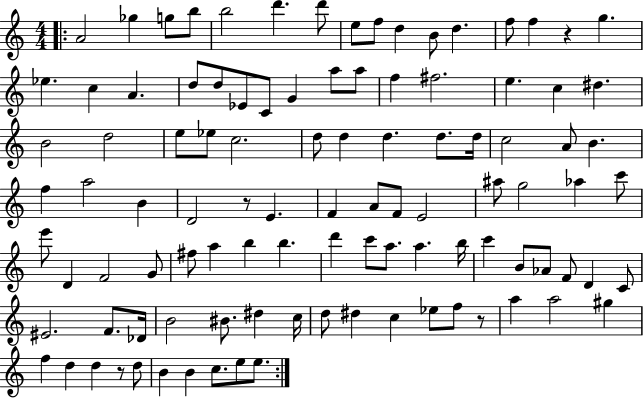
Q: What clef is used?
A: treble